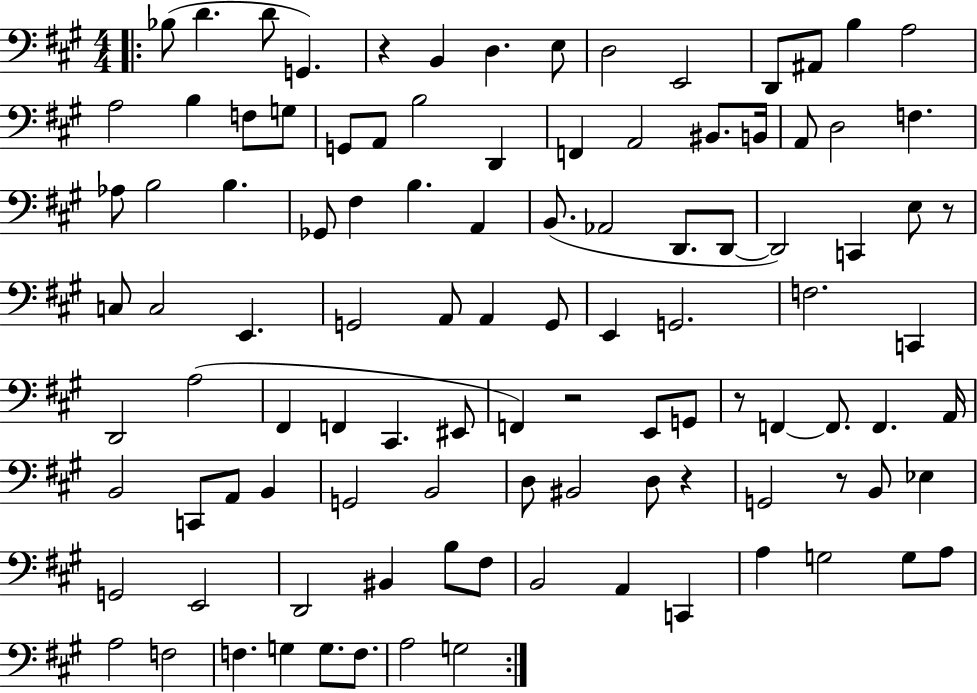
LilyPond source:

{
  \clef bass
  \numericTimeSignature
  \time 4/4
  \key a \major
  \repeat volta 2 { \bar ".|:" bes8( d'4. d'8 g,4.) | r4 b,4 d4. e8 | d2 e,2 | d,8 ais,8 b4 a2 | \break a2 b4 f8 g8 | g,8 a,8 b2 d,4 | f,4 a,2 bis,8. b,16 | a,8 d2 f4. | \break aes8 b2 b4. | ges,8 fis4 b4. a,4 | b,8.( aes,2 d,8. d,8~ | d,2) c,4 e8 r8 | \break c8 c2 e,4. | g,2 a,8 a,4 g,8 | e,4 g,2. | f2. c,4 | \break d,2 a2( | fis,4 f,4 cis,4. eis,8 | f,4) r2 e,8 g,8 | r8 f,4~ f,8. f,4. a,16 | \break b,2 c,8 a,8 b,4 | g,2 b,2 | d8 bis,2 d8 r4 | g,2 r8 b,8 ees4 | \break g,2 e,2 | d,2 bis,4 b8 fis8 | b,2 a,4 c,4 | a4 g2 g8 a8 | \break a2 f2 | f4. g4 g8. f8. | a2 g2 | }
}